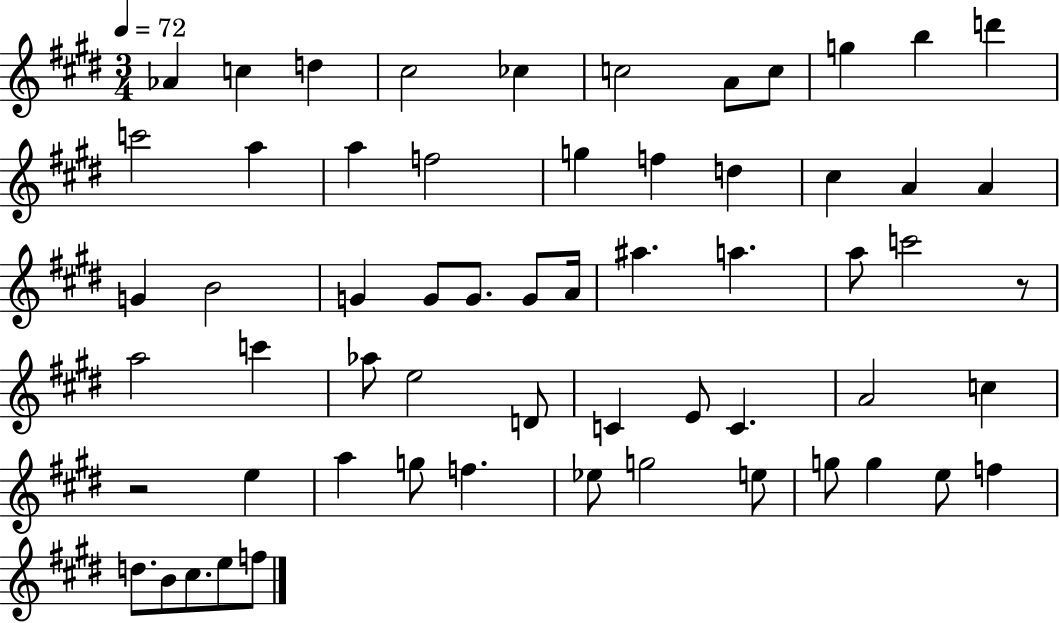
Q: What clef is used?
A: treble